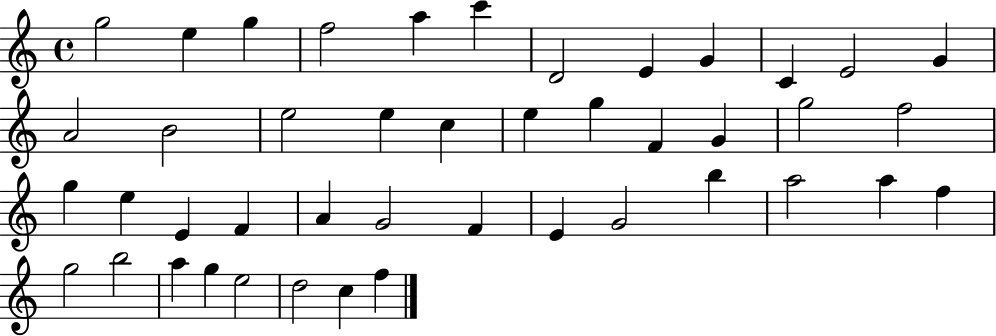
G5/h E5/q G5/q F5/h A5/q C6/q D4/h E4/q G4/q C4/q E4/h G4/q A4/h B4/h E5/h E5/q C5/q E5/q G5/q F4/q G4/q G5/h F5/h G5/q E5/q E4/q F4/q A4/q G4/h F4/q E4/q G4/h B5/q A5/h A5/q F5/q G5/h B5/h A5/q G5/q E5/h D5/h C5/q F5/q